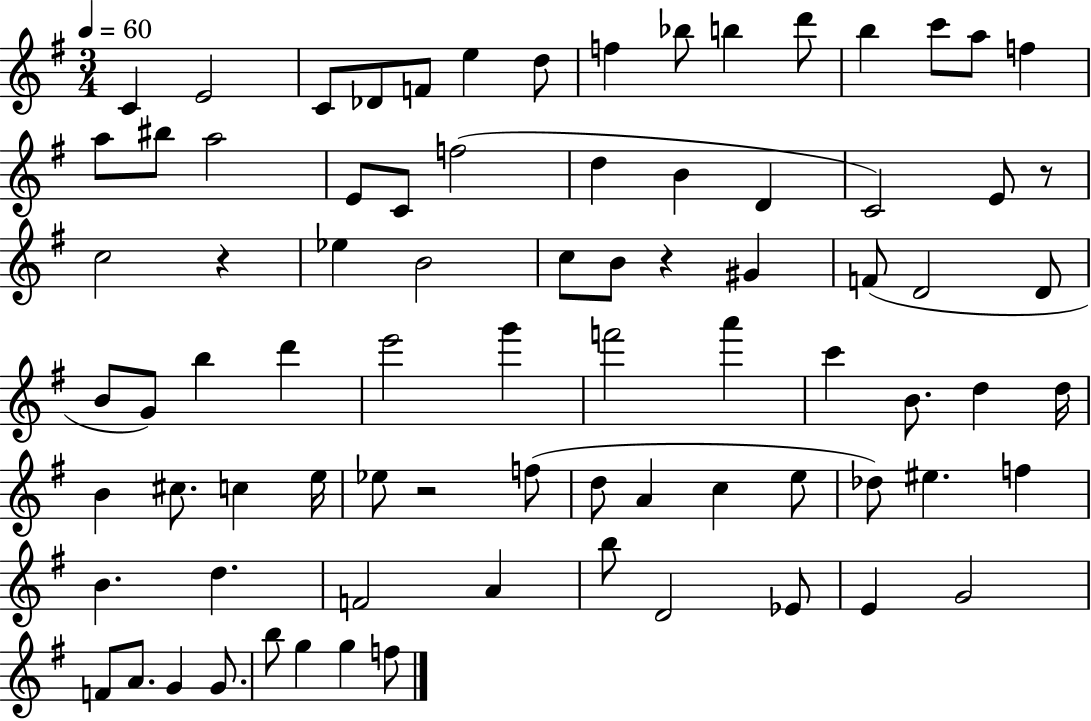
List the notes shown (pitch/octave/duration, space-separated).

C4/q E4/h C4/e Db4/e F4/e E5/q D5/e F5/q Bb5/e B5/q D6/e B5/q C6/e A5/e F5/q A5/e B#5/e A5/h E4/e C4/e F5/h D5/q B4/q D4/q C4/h E4/e R/e C5/h R/q Eb5/q B4/h C5/e B4/e R/q G#4/q F4/e D4/h D4/e B4/e G4/e B5/q D6/q E6/h G6/q F6/h A6/q C6/q B4/e. D5/q D5/s B4/q C#5/e. C5/q E5/s Eb5/e R/h F5/e D5/e A4/q C5/q E5/e Db5/e E#5/q. F5/q B4/q. D5/q. F4/h A4/q B5/e D4/h Eb4/e E4/q G4/h F4/e A4/e. G4/q G4/e. B5/e G5/q G5/q F5/e